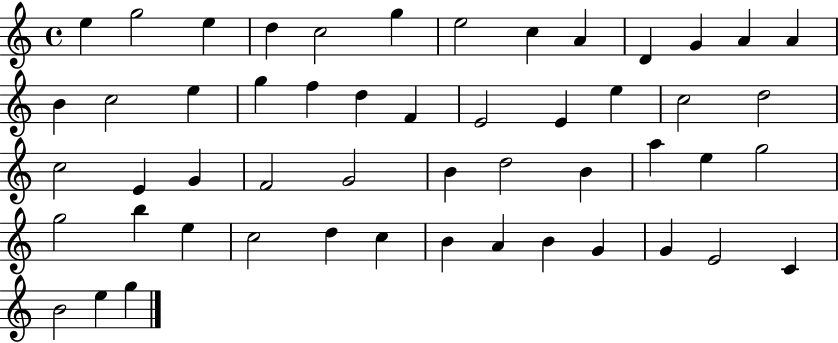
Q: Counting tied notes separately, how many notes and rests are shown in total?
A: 52